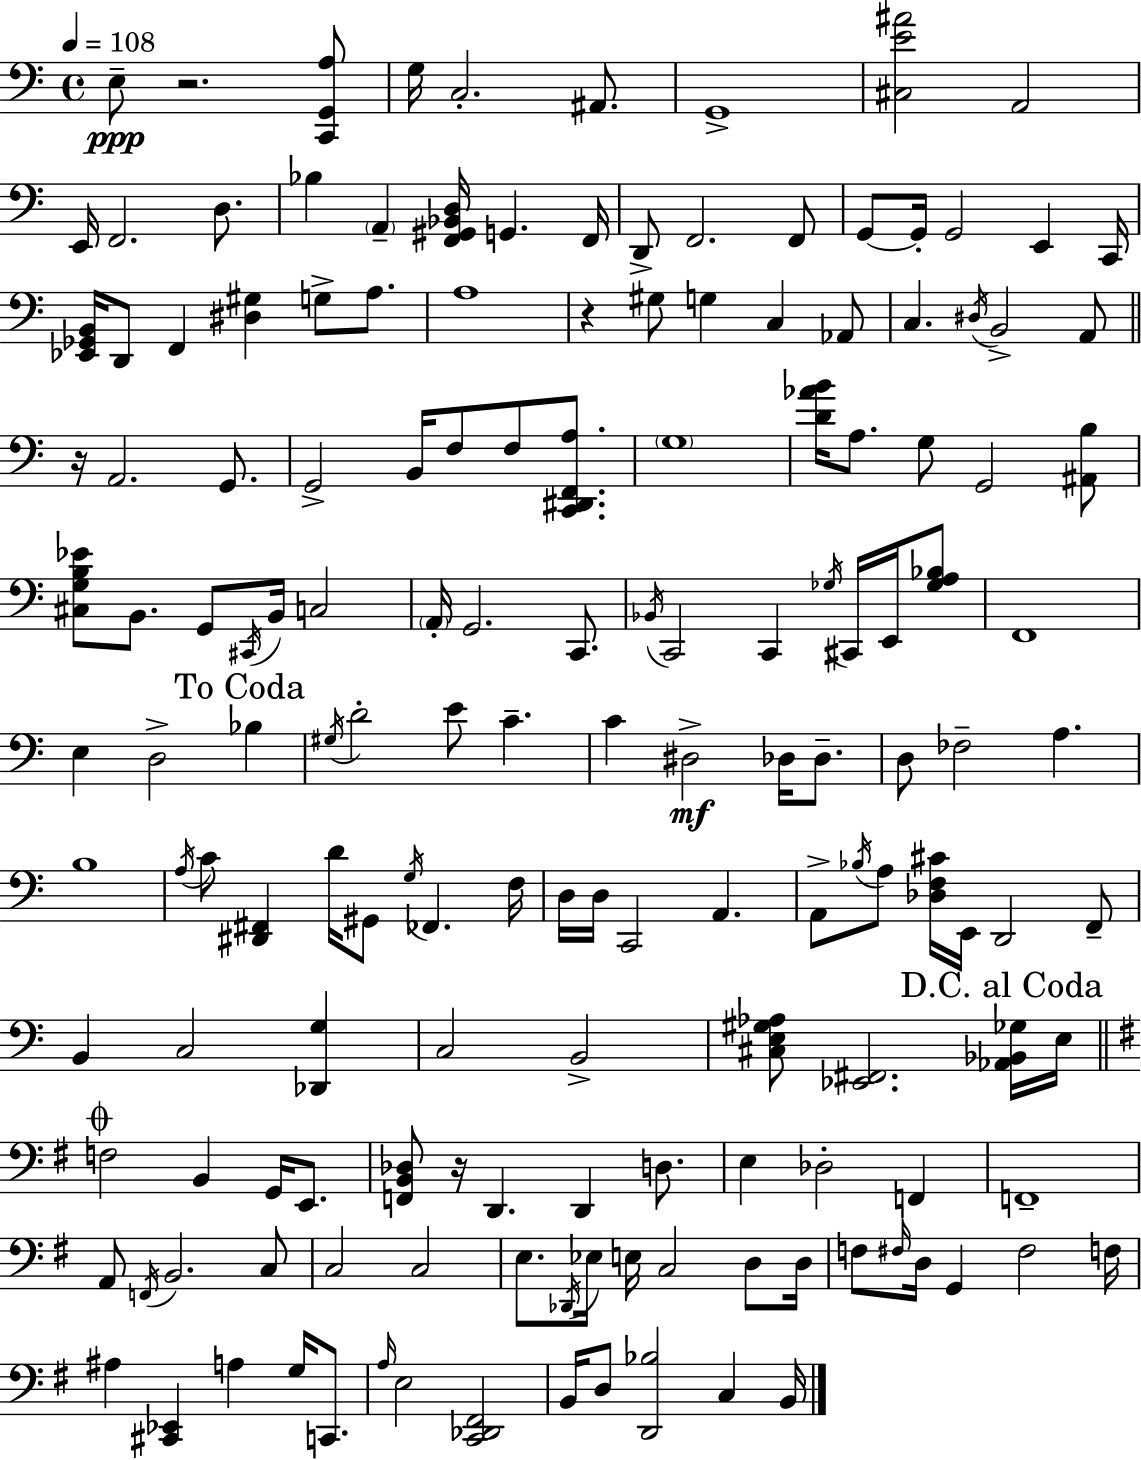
X:1
T:
M:C
L:1/8
Q:1/4=108
K:Am clef=bass
!ppp!!tenuto!E, z6 [C,,G,,A,] | G,/2 .C,6 ^A,,3/2 | !accent!G,,8 | [^C,E^A]4 =A,,4 |
E,,/2 F,,6 D,3/2 | _B,2 !tenuto!A,,2 [F,,^G,,_B,,D,]/2 =G,,3 F,,/2 | !accent!D,, F,,6 F,, | G,,- .G,,/2 G,,4 E,,2 C,,/2 |
[_E,,_G,,B,,]/2 D,, F,,2 [^D,^G,]2 !accent!=G, A,3/2 | A,8 | z2 ^G, =G,2 C,2 _A,, | C,3 {/^D,/2} !accent!B,,4 A,, ||
K:C clef=bass
z/2 A,,6 G,,3/2 | !accent!G,,4 B,,/2 F, F, [C,,^D,,F,,A,]3/2 | G,8 | [D_AB]/2 =A,3/2 G, G,,4 [^A,,B,] |
[^C,G,B,_E] B,,3/2 G,, {/^C,,/2} B,,/2 =C,4 | .A,,/2 G,,6 C,,3/2 | {/_B,,/2} C,,4 C,,2 {/_G,/2} ^C,,/2 E,,/2 [_G,A,_B,] | F,,8 |
E,2 !accent!D,4 _B,2 "^To Coda"| {/^G,/2} .D4 E !tenuto!C3 | C2 !mf!!accent!^D,4 _D,/2 !tenuto!_D,3/2 | D, !tenuto!_F,4 A,3 |
B,8 | {/A,/2} C [^D,,^F,,]2 =D/2 ^G,, {/=G,/2} _F,,3 =F,/2 | D,/2 D,/2 C,,4 A,,3 | !accent!A,, {/_B,/2} A, [_D,F,^C]/2 E,,/2 =D,,4 !tenuto!F,, |
B,,2 C,4 [_D,,G,]2 | C,4 !accent!B,,4 | [^C,E,^G,_A,] [_E,,^F,,]6 [_A,,_B,,_G,]/2 =E,/2 "^D.C. al Coda"||
K:G clef=bass
!coda!=F,4 B,,2 G,,/2 E,,3/2 | [=F,,B,,_D,] z/2 =D,,3 =D,,2 =D,3/2 | E,2 ._D,4 =F,,2 | !tenuto!=F,,8 |
A,, {/=F,,/2} B,,6 C, | C,4 C,4 | E,3/2 {/_D,,/2} _E,/2 =E,/2 C,4 =D, =D,/2 | =F, {^F,/2} D,/2 G,,2 ^F,4 =F,/2 |
^A,2 [^C,,_E,,]2 =A,2 G,/2 =C,,3/2 | {A,/2} E,4 [C,,_D,,F,,]4 | B,,/2 D, [D,,_B,]4 C,2 =B,,/2 |]